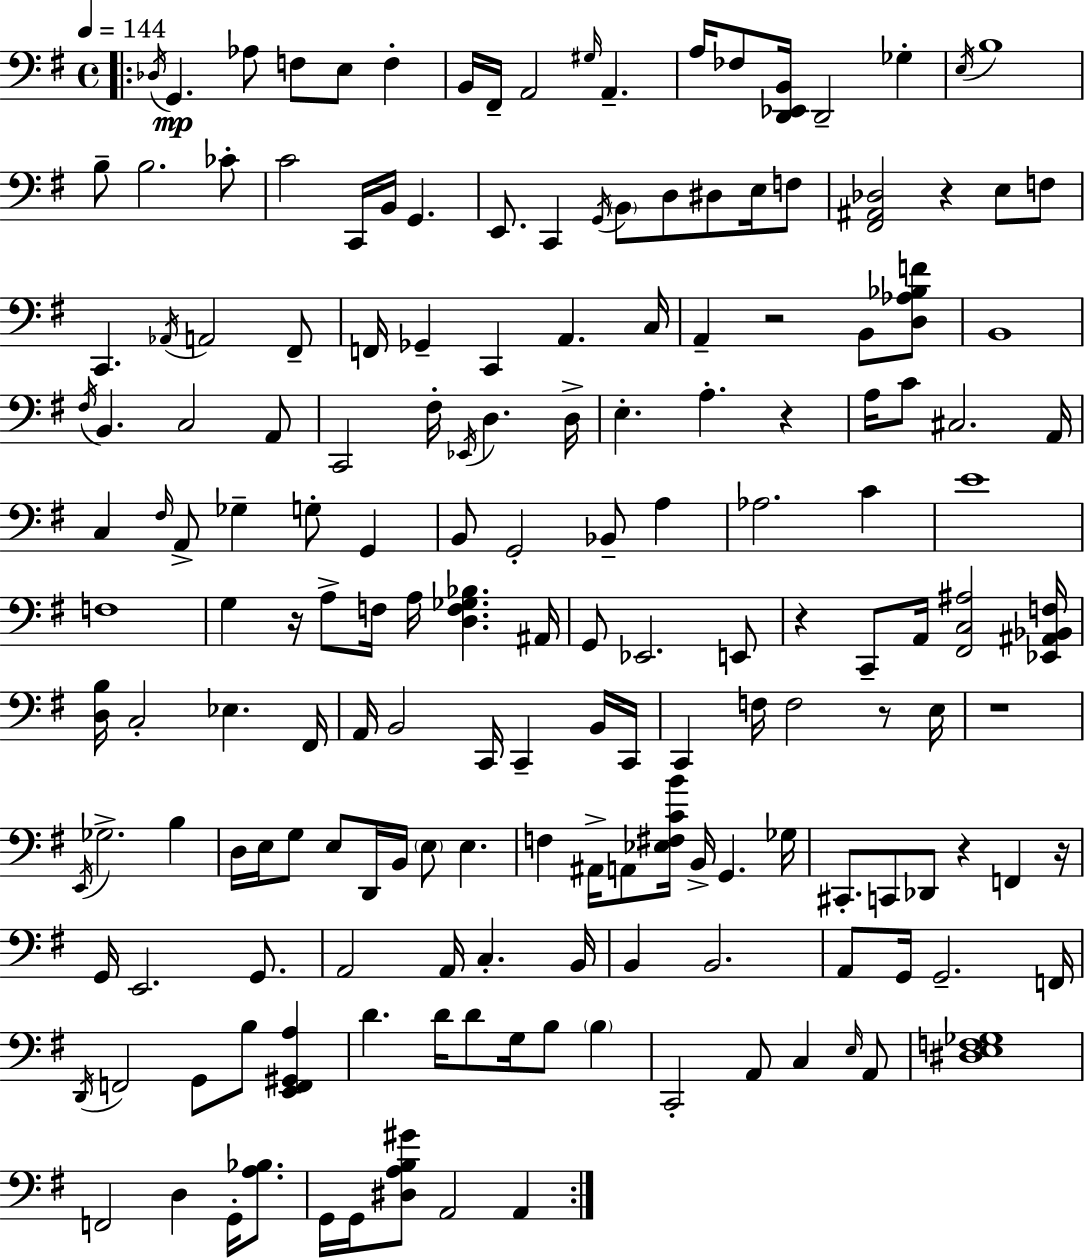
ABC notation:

X:1
T:
M:C
L:1/8
Q:1/4=144
K:G clef=bass
|: {/_D,/2} !mp!G,,3 _A, =F, E, .=F,2 | B,,/2 !tenuto!F,,/2 A,,4 {^G,/2} !tenuto!A,,3 | A,/2 _F, [D,,_E,,B,,]/2 !tenuto!D,,4 ._G,2 | {/E,/2} B,8 |
!tenuto!B, B,6 ._C | C4 C,,/2 B,,/2 G,,3 | E,,3/2 C,,2 {/G,,/2} B,, D, ^D, E,/2 =F, | [F,,^A,,_D,]4 z2 E, =F, |
C,,3 {/_A,,/2} =A,,4 !tenuto!F,, | =F,,/2 !tenuto!_G,,2 C,,2 A,,3 C,/2 | !tenuto!A,,2 z4 B,, [D,_A,_B,=F] | B,,8 |
{/F,/2} B,,3 C,4 A,, | C,,4 .F,/2 {/_E,,/2} D,3 !accent!D,/2 | .E,3 .A,3 z2 | A,/2 C ^C,6 A,,/2 |
C,2 {F,/2} !accent!A,, !tenuto!_G,2 .=G, =G,,2 | B,, .G,,4 !tenuto!_B,, A,2 | _A,6 C2 | E8 |
=F,8 | G,2 z/2 !accent!A, =F,/2 A,/2 [D,=F,_G,_B,]3 ^A,,/2 | G,, _E,,6 =E,, | z2 !tenuto!C,, A,,/2 [F,,C,^A,]4 [_E,,^A,,_B,,=F,]/2 |
[D,B,]/2 .C,4 _E,3 F,,/2 | A,,/2 B,,4 C,,/2 !tenuto!C,,2 B,,/2 C,,/2 | C,,2 =F,/2 =F,4 z E,/2 | z8 |
{/E,,/2} !accent!_G,6 B,2 | D,/2 E,/2 G, E, D,,/2 B,,/2 E, E,3 | =F,2 !accent!^A,,/2 =A,, [_E,^F,CB]/2 !accent!B,,/2 G,,3 _G,/2 | .^C,,3/2 =C,, _D,, z2 =F,,2 z/2 |
G,,/2 E,,6 G,,3/2 | A,,4 A,,/2 .C,3 B,,/2 | B,,2 B,,6 | A,, G,,/2 !tenuto!G,,6 =F,,/2 |
{/D,,/2} =F,,4 G,, B, [E,,=F,,^G,,A,]2 | D3 D/2 D G,/2 B, B,2 | .C,,4 A,, C,2 {E,/2} A,, | [^D,E,=F,_G,]8 |
=F,,4 D,2 .G,,/2 [A,_B,]3/2 | G,,/2 G,,/2 [^D,A,B,^G] A,,4 A,,2 :|